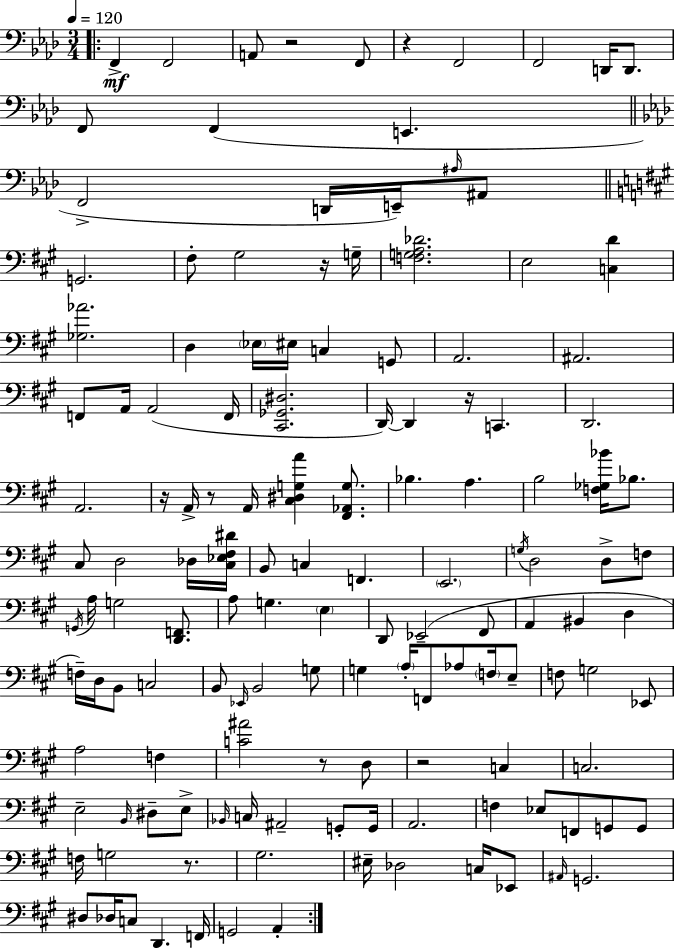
X:1
T:
M:3/4
L:1/8
Q:1/4=120
K:Fm clef=bass
|: !mf!!accent!F,,2 F,,4 | =A,, z4 F,, | z2 F,,4 | F,,4 =D,,/2 =D,,3/2 |
F,, (F,,2 =E,,3 ||
K:Ab clef=bass
!accent!F,,4 =D,,/2 !tenuto!=E,,/2) {^A,/2} ^A,, ||
K:A clef=bass
=G,,6 | .F, G,4 z/2 !tenuto!=G,/2 | [=F,=G,A,_D]6 | E,4 [=C,D]2 |
[_G,_A]6 | D,2 _E,/2 ^E,/2 =C,2 =G,, | A,,6 | ^A,,6 |
=F,, A,,/2 (A,,4 =F,,/2 | [C,,_G,,^D,]6 | D,,/2-) D,,2 z/2 =C,,3 | D,,6 |
A,,6 | z/2 !accent!A,,/2 z A,,/2 [C,^D,=G,A]2 [F,,_A,,=G,]3/2 | _B,3 A,3 | B,4 [=F,_G,_B]/2 _B,3/2 |
C, D,4 _D,/2 [C,_E,F,^D]/2 | B,, =C,2 =F,,3 | E,,6 | {/=G,/2} D,4 !accent!D, =F, |
{/=G,,/2} A,/2 =G,4 [D,,=F,,]3/2 | A, =G,3 E,2 | D,, (!tenuto!_E,,4 F,, | A,,2 ^B,,2 D,2 |
!tenuto!=F,/2) D,/2 B,, =C,4 | B,, {_E,,/2} B,,4 =G, | =G,2 .A,/2 =F,, _A, =F,/2 !tenuto!E, | =F, =G,4 _E,, |
A,4 =F,2 | [=C^A]4 z D, | z4 =C,2 | =C,6 |
!tenuto!E,4 {B,,/2} !tenuto!^D, !accent!E, | {_B,,/2} =C,/2 !tenuto!^A,,4 .=G,, =G,,/2 | A,,6 | =F,2 _E, =F,, =G,, =G,, |
=F,/2 =G,4 z3/2 | G,6 | !tenuto!^E,/2 _D,4 =C,/2 _E,, | {^A,,/2} =G,,6 |
^D, _D,/2 =C, =D,,3 =F,,/2 | =G,,4 .A,,2 :|